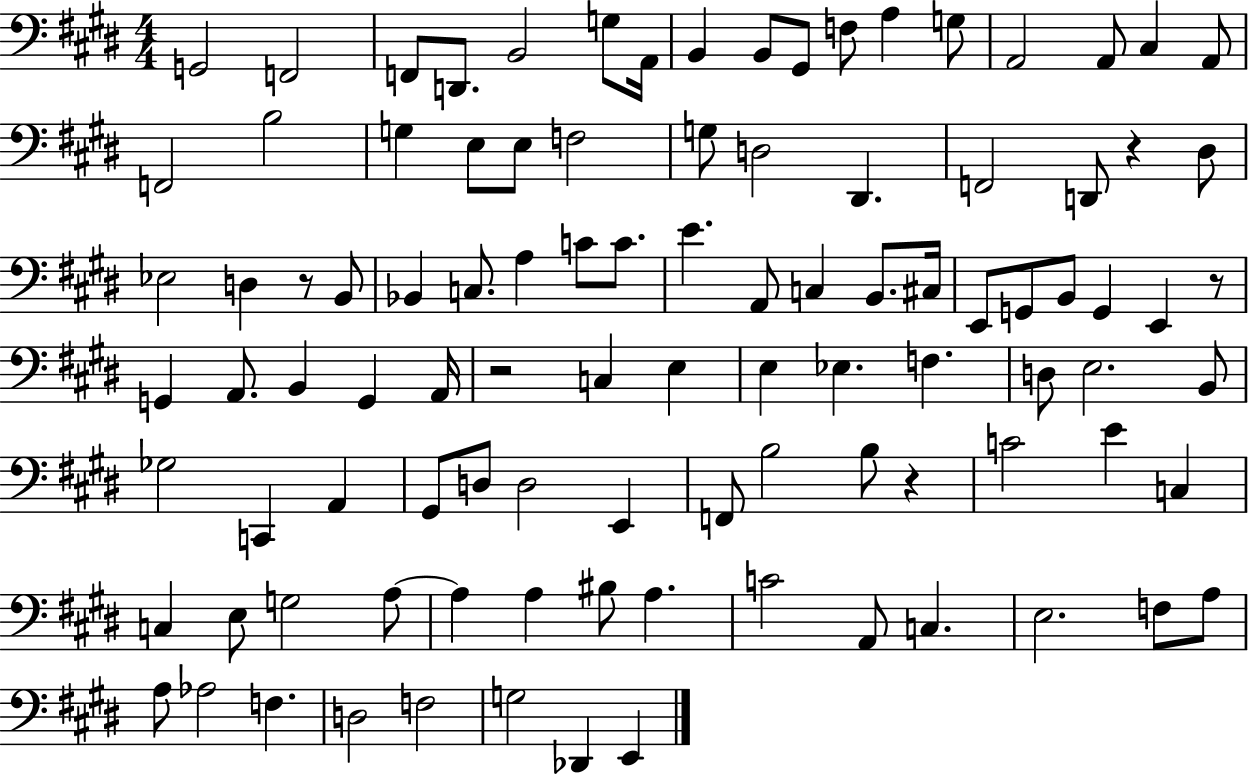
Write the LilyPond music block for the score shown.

{
  \clef bass
  \numericTimeSignature
  \time 4/4
  \key e \major
  g,2 f,2 | f,8 d,8. b,2 g8 a,16 | b,4 b,8 gis,8 f8 a4 g8 | a,2 a,8 cis4 a,8 | \break f,2 b2 | g4 e8 e8 f2 | g8 d2 dis,4. | f,2 d,8 r4 dis8 | \break ees2 d4 r8 b,8 | bes,4 c8. a4 c'8 c'8. | e'4. a,8 c4 b,8. cis16 | e,8 g,8 b,8 g,4 e,4 r8 | \break g,4 a,8. b,4 g,4 a,16 | r2 c4 e4 | e4 ees4. f4. | d8 e2. b,8 | \break ges2 c,4 a,4 | gis,8 d8 d2 e,4 | f,8 b2 b8 r4 | c'2 e'4 c4 | \break c4 e8 g2 a8~ | a4 a4 bis8 a4. | c'2 a,8 c4. | e2. f8 a8 | \break a8 aes2 f4. | d2 f2 | g2 des,4 e,4 | \bar "|."
}